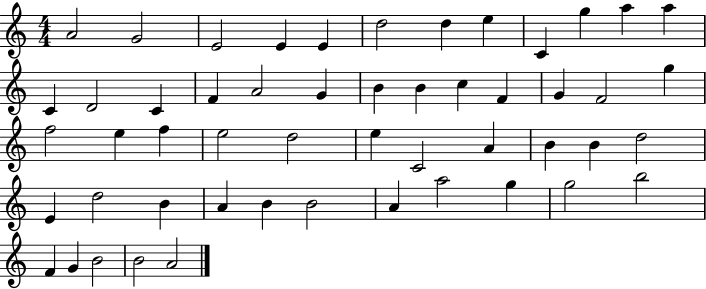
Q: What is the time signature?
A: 4/4